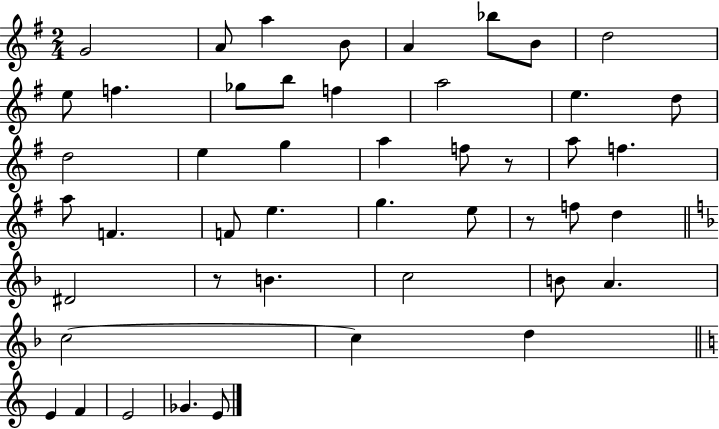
X:1
T:
M:2/4
L:1/8
K:G
G4 | A a2 B | A2 _b =B | d4 |
e =f3 | _g b =f2 | a4 | e3 d |
d4 | e2 g2 | a2 =f z | a =f3 |
a =F3 | =F e3 | g3 e | z =f d2 ||
K:F
^D4 | z =B3 | c4 | =B A3 |
c4- | c2 d2 ||
K:C
E2 F2 | E4 | _G3 E |]